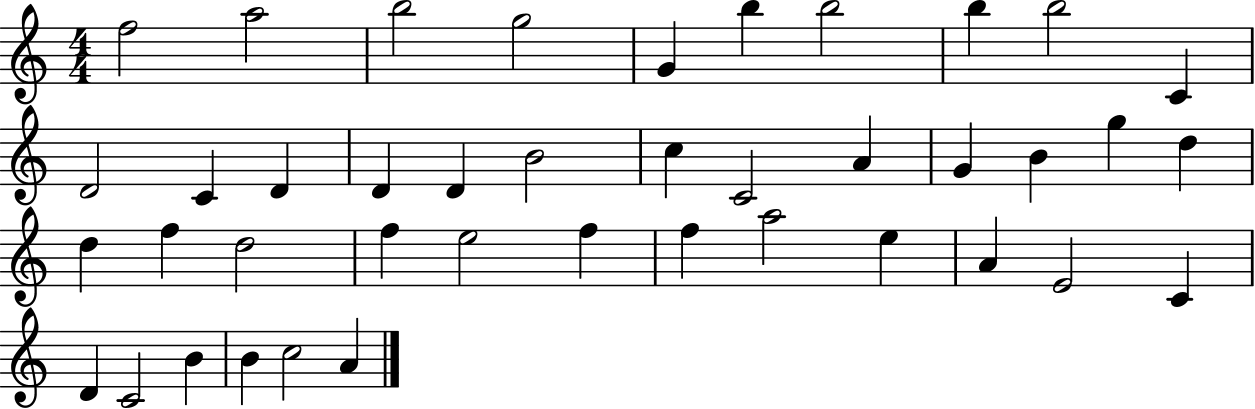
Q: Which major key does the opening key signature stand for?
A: C major